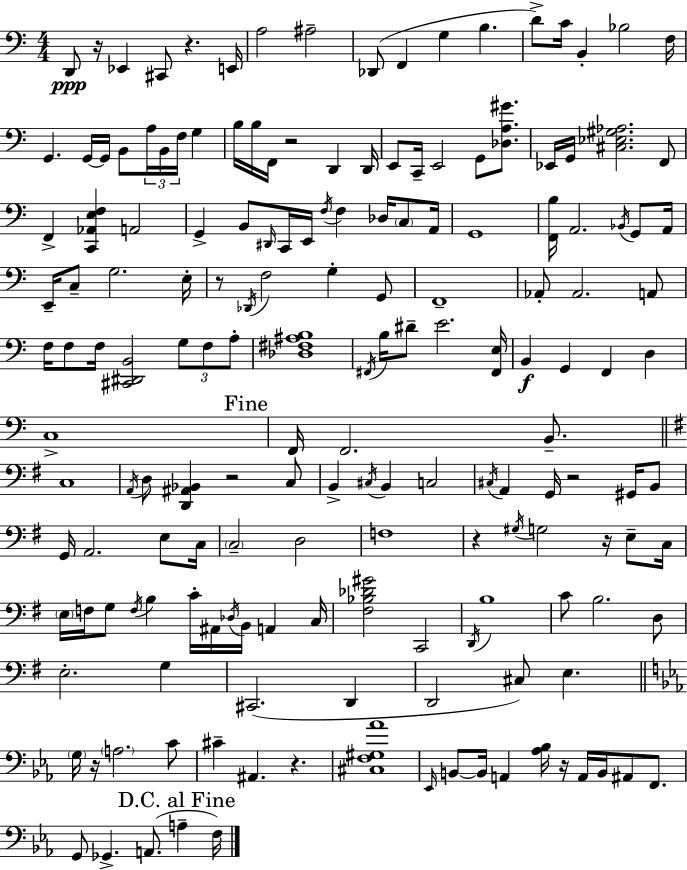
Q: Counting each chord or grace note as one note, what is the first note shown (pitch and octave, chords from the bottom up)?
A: D2